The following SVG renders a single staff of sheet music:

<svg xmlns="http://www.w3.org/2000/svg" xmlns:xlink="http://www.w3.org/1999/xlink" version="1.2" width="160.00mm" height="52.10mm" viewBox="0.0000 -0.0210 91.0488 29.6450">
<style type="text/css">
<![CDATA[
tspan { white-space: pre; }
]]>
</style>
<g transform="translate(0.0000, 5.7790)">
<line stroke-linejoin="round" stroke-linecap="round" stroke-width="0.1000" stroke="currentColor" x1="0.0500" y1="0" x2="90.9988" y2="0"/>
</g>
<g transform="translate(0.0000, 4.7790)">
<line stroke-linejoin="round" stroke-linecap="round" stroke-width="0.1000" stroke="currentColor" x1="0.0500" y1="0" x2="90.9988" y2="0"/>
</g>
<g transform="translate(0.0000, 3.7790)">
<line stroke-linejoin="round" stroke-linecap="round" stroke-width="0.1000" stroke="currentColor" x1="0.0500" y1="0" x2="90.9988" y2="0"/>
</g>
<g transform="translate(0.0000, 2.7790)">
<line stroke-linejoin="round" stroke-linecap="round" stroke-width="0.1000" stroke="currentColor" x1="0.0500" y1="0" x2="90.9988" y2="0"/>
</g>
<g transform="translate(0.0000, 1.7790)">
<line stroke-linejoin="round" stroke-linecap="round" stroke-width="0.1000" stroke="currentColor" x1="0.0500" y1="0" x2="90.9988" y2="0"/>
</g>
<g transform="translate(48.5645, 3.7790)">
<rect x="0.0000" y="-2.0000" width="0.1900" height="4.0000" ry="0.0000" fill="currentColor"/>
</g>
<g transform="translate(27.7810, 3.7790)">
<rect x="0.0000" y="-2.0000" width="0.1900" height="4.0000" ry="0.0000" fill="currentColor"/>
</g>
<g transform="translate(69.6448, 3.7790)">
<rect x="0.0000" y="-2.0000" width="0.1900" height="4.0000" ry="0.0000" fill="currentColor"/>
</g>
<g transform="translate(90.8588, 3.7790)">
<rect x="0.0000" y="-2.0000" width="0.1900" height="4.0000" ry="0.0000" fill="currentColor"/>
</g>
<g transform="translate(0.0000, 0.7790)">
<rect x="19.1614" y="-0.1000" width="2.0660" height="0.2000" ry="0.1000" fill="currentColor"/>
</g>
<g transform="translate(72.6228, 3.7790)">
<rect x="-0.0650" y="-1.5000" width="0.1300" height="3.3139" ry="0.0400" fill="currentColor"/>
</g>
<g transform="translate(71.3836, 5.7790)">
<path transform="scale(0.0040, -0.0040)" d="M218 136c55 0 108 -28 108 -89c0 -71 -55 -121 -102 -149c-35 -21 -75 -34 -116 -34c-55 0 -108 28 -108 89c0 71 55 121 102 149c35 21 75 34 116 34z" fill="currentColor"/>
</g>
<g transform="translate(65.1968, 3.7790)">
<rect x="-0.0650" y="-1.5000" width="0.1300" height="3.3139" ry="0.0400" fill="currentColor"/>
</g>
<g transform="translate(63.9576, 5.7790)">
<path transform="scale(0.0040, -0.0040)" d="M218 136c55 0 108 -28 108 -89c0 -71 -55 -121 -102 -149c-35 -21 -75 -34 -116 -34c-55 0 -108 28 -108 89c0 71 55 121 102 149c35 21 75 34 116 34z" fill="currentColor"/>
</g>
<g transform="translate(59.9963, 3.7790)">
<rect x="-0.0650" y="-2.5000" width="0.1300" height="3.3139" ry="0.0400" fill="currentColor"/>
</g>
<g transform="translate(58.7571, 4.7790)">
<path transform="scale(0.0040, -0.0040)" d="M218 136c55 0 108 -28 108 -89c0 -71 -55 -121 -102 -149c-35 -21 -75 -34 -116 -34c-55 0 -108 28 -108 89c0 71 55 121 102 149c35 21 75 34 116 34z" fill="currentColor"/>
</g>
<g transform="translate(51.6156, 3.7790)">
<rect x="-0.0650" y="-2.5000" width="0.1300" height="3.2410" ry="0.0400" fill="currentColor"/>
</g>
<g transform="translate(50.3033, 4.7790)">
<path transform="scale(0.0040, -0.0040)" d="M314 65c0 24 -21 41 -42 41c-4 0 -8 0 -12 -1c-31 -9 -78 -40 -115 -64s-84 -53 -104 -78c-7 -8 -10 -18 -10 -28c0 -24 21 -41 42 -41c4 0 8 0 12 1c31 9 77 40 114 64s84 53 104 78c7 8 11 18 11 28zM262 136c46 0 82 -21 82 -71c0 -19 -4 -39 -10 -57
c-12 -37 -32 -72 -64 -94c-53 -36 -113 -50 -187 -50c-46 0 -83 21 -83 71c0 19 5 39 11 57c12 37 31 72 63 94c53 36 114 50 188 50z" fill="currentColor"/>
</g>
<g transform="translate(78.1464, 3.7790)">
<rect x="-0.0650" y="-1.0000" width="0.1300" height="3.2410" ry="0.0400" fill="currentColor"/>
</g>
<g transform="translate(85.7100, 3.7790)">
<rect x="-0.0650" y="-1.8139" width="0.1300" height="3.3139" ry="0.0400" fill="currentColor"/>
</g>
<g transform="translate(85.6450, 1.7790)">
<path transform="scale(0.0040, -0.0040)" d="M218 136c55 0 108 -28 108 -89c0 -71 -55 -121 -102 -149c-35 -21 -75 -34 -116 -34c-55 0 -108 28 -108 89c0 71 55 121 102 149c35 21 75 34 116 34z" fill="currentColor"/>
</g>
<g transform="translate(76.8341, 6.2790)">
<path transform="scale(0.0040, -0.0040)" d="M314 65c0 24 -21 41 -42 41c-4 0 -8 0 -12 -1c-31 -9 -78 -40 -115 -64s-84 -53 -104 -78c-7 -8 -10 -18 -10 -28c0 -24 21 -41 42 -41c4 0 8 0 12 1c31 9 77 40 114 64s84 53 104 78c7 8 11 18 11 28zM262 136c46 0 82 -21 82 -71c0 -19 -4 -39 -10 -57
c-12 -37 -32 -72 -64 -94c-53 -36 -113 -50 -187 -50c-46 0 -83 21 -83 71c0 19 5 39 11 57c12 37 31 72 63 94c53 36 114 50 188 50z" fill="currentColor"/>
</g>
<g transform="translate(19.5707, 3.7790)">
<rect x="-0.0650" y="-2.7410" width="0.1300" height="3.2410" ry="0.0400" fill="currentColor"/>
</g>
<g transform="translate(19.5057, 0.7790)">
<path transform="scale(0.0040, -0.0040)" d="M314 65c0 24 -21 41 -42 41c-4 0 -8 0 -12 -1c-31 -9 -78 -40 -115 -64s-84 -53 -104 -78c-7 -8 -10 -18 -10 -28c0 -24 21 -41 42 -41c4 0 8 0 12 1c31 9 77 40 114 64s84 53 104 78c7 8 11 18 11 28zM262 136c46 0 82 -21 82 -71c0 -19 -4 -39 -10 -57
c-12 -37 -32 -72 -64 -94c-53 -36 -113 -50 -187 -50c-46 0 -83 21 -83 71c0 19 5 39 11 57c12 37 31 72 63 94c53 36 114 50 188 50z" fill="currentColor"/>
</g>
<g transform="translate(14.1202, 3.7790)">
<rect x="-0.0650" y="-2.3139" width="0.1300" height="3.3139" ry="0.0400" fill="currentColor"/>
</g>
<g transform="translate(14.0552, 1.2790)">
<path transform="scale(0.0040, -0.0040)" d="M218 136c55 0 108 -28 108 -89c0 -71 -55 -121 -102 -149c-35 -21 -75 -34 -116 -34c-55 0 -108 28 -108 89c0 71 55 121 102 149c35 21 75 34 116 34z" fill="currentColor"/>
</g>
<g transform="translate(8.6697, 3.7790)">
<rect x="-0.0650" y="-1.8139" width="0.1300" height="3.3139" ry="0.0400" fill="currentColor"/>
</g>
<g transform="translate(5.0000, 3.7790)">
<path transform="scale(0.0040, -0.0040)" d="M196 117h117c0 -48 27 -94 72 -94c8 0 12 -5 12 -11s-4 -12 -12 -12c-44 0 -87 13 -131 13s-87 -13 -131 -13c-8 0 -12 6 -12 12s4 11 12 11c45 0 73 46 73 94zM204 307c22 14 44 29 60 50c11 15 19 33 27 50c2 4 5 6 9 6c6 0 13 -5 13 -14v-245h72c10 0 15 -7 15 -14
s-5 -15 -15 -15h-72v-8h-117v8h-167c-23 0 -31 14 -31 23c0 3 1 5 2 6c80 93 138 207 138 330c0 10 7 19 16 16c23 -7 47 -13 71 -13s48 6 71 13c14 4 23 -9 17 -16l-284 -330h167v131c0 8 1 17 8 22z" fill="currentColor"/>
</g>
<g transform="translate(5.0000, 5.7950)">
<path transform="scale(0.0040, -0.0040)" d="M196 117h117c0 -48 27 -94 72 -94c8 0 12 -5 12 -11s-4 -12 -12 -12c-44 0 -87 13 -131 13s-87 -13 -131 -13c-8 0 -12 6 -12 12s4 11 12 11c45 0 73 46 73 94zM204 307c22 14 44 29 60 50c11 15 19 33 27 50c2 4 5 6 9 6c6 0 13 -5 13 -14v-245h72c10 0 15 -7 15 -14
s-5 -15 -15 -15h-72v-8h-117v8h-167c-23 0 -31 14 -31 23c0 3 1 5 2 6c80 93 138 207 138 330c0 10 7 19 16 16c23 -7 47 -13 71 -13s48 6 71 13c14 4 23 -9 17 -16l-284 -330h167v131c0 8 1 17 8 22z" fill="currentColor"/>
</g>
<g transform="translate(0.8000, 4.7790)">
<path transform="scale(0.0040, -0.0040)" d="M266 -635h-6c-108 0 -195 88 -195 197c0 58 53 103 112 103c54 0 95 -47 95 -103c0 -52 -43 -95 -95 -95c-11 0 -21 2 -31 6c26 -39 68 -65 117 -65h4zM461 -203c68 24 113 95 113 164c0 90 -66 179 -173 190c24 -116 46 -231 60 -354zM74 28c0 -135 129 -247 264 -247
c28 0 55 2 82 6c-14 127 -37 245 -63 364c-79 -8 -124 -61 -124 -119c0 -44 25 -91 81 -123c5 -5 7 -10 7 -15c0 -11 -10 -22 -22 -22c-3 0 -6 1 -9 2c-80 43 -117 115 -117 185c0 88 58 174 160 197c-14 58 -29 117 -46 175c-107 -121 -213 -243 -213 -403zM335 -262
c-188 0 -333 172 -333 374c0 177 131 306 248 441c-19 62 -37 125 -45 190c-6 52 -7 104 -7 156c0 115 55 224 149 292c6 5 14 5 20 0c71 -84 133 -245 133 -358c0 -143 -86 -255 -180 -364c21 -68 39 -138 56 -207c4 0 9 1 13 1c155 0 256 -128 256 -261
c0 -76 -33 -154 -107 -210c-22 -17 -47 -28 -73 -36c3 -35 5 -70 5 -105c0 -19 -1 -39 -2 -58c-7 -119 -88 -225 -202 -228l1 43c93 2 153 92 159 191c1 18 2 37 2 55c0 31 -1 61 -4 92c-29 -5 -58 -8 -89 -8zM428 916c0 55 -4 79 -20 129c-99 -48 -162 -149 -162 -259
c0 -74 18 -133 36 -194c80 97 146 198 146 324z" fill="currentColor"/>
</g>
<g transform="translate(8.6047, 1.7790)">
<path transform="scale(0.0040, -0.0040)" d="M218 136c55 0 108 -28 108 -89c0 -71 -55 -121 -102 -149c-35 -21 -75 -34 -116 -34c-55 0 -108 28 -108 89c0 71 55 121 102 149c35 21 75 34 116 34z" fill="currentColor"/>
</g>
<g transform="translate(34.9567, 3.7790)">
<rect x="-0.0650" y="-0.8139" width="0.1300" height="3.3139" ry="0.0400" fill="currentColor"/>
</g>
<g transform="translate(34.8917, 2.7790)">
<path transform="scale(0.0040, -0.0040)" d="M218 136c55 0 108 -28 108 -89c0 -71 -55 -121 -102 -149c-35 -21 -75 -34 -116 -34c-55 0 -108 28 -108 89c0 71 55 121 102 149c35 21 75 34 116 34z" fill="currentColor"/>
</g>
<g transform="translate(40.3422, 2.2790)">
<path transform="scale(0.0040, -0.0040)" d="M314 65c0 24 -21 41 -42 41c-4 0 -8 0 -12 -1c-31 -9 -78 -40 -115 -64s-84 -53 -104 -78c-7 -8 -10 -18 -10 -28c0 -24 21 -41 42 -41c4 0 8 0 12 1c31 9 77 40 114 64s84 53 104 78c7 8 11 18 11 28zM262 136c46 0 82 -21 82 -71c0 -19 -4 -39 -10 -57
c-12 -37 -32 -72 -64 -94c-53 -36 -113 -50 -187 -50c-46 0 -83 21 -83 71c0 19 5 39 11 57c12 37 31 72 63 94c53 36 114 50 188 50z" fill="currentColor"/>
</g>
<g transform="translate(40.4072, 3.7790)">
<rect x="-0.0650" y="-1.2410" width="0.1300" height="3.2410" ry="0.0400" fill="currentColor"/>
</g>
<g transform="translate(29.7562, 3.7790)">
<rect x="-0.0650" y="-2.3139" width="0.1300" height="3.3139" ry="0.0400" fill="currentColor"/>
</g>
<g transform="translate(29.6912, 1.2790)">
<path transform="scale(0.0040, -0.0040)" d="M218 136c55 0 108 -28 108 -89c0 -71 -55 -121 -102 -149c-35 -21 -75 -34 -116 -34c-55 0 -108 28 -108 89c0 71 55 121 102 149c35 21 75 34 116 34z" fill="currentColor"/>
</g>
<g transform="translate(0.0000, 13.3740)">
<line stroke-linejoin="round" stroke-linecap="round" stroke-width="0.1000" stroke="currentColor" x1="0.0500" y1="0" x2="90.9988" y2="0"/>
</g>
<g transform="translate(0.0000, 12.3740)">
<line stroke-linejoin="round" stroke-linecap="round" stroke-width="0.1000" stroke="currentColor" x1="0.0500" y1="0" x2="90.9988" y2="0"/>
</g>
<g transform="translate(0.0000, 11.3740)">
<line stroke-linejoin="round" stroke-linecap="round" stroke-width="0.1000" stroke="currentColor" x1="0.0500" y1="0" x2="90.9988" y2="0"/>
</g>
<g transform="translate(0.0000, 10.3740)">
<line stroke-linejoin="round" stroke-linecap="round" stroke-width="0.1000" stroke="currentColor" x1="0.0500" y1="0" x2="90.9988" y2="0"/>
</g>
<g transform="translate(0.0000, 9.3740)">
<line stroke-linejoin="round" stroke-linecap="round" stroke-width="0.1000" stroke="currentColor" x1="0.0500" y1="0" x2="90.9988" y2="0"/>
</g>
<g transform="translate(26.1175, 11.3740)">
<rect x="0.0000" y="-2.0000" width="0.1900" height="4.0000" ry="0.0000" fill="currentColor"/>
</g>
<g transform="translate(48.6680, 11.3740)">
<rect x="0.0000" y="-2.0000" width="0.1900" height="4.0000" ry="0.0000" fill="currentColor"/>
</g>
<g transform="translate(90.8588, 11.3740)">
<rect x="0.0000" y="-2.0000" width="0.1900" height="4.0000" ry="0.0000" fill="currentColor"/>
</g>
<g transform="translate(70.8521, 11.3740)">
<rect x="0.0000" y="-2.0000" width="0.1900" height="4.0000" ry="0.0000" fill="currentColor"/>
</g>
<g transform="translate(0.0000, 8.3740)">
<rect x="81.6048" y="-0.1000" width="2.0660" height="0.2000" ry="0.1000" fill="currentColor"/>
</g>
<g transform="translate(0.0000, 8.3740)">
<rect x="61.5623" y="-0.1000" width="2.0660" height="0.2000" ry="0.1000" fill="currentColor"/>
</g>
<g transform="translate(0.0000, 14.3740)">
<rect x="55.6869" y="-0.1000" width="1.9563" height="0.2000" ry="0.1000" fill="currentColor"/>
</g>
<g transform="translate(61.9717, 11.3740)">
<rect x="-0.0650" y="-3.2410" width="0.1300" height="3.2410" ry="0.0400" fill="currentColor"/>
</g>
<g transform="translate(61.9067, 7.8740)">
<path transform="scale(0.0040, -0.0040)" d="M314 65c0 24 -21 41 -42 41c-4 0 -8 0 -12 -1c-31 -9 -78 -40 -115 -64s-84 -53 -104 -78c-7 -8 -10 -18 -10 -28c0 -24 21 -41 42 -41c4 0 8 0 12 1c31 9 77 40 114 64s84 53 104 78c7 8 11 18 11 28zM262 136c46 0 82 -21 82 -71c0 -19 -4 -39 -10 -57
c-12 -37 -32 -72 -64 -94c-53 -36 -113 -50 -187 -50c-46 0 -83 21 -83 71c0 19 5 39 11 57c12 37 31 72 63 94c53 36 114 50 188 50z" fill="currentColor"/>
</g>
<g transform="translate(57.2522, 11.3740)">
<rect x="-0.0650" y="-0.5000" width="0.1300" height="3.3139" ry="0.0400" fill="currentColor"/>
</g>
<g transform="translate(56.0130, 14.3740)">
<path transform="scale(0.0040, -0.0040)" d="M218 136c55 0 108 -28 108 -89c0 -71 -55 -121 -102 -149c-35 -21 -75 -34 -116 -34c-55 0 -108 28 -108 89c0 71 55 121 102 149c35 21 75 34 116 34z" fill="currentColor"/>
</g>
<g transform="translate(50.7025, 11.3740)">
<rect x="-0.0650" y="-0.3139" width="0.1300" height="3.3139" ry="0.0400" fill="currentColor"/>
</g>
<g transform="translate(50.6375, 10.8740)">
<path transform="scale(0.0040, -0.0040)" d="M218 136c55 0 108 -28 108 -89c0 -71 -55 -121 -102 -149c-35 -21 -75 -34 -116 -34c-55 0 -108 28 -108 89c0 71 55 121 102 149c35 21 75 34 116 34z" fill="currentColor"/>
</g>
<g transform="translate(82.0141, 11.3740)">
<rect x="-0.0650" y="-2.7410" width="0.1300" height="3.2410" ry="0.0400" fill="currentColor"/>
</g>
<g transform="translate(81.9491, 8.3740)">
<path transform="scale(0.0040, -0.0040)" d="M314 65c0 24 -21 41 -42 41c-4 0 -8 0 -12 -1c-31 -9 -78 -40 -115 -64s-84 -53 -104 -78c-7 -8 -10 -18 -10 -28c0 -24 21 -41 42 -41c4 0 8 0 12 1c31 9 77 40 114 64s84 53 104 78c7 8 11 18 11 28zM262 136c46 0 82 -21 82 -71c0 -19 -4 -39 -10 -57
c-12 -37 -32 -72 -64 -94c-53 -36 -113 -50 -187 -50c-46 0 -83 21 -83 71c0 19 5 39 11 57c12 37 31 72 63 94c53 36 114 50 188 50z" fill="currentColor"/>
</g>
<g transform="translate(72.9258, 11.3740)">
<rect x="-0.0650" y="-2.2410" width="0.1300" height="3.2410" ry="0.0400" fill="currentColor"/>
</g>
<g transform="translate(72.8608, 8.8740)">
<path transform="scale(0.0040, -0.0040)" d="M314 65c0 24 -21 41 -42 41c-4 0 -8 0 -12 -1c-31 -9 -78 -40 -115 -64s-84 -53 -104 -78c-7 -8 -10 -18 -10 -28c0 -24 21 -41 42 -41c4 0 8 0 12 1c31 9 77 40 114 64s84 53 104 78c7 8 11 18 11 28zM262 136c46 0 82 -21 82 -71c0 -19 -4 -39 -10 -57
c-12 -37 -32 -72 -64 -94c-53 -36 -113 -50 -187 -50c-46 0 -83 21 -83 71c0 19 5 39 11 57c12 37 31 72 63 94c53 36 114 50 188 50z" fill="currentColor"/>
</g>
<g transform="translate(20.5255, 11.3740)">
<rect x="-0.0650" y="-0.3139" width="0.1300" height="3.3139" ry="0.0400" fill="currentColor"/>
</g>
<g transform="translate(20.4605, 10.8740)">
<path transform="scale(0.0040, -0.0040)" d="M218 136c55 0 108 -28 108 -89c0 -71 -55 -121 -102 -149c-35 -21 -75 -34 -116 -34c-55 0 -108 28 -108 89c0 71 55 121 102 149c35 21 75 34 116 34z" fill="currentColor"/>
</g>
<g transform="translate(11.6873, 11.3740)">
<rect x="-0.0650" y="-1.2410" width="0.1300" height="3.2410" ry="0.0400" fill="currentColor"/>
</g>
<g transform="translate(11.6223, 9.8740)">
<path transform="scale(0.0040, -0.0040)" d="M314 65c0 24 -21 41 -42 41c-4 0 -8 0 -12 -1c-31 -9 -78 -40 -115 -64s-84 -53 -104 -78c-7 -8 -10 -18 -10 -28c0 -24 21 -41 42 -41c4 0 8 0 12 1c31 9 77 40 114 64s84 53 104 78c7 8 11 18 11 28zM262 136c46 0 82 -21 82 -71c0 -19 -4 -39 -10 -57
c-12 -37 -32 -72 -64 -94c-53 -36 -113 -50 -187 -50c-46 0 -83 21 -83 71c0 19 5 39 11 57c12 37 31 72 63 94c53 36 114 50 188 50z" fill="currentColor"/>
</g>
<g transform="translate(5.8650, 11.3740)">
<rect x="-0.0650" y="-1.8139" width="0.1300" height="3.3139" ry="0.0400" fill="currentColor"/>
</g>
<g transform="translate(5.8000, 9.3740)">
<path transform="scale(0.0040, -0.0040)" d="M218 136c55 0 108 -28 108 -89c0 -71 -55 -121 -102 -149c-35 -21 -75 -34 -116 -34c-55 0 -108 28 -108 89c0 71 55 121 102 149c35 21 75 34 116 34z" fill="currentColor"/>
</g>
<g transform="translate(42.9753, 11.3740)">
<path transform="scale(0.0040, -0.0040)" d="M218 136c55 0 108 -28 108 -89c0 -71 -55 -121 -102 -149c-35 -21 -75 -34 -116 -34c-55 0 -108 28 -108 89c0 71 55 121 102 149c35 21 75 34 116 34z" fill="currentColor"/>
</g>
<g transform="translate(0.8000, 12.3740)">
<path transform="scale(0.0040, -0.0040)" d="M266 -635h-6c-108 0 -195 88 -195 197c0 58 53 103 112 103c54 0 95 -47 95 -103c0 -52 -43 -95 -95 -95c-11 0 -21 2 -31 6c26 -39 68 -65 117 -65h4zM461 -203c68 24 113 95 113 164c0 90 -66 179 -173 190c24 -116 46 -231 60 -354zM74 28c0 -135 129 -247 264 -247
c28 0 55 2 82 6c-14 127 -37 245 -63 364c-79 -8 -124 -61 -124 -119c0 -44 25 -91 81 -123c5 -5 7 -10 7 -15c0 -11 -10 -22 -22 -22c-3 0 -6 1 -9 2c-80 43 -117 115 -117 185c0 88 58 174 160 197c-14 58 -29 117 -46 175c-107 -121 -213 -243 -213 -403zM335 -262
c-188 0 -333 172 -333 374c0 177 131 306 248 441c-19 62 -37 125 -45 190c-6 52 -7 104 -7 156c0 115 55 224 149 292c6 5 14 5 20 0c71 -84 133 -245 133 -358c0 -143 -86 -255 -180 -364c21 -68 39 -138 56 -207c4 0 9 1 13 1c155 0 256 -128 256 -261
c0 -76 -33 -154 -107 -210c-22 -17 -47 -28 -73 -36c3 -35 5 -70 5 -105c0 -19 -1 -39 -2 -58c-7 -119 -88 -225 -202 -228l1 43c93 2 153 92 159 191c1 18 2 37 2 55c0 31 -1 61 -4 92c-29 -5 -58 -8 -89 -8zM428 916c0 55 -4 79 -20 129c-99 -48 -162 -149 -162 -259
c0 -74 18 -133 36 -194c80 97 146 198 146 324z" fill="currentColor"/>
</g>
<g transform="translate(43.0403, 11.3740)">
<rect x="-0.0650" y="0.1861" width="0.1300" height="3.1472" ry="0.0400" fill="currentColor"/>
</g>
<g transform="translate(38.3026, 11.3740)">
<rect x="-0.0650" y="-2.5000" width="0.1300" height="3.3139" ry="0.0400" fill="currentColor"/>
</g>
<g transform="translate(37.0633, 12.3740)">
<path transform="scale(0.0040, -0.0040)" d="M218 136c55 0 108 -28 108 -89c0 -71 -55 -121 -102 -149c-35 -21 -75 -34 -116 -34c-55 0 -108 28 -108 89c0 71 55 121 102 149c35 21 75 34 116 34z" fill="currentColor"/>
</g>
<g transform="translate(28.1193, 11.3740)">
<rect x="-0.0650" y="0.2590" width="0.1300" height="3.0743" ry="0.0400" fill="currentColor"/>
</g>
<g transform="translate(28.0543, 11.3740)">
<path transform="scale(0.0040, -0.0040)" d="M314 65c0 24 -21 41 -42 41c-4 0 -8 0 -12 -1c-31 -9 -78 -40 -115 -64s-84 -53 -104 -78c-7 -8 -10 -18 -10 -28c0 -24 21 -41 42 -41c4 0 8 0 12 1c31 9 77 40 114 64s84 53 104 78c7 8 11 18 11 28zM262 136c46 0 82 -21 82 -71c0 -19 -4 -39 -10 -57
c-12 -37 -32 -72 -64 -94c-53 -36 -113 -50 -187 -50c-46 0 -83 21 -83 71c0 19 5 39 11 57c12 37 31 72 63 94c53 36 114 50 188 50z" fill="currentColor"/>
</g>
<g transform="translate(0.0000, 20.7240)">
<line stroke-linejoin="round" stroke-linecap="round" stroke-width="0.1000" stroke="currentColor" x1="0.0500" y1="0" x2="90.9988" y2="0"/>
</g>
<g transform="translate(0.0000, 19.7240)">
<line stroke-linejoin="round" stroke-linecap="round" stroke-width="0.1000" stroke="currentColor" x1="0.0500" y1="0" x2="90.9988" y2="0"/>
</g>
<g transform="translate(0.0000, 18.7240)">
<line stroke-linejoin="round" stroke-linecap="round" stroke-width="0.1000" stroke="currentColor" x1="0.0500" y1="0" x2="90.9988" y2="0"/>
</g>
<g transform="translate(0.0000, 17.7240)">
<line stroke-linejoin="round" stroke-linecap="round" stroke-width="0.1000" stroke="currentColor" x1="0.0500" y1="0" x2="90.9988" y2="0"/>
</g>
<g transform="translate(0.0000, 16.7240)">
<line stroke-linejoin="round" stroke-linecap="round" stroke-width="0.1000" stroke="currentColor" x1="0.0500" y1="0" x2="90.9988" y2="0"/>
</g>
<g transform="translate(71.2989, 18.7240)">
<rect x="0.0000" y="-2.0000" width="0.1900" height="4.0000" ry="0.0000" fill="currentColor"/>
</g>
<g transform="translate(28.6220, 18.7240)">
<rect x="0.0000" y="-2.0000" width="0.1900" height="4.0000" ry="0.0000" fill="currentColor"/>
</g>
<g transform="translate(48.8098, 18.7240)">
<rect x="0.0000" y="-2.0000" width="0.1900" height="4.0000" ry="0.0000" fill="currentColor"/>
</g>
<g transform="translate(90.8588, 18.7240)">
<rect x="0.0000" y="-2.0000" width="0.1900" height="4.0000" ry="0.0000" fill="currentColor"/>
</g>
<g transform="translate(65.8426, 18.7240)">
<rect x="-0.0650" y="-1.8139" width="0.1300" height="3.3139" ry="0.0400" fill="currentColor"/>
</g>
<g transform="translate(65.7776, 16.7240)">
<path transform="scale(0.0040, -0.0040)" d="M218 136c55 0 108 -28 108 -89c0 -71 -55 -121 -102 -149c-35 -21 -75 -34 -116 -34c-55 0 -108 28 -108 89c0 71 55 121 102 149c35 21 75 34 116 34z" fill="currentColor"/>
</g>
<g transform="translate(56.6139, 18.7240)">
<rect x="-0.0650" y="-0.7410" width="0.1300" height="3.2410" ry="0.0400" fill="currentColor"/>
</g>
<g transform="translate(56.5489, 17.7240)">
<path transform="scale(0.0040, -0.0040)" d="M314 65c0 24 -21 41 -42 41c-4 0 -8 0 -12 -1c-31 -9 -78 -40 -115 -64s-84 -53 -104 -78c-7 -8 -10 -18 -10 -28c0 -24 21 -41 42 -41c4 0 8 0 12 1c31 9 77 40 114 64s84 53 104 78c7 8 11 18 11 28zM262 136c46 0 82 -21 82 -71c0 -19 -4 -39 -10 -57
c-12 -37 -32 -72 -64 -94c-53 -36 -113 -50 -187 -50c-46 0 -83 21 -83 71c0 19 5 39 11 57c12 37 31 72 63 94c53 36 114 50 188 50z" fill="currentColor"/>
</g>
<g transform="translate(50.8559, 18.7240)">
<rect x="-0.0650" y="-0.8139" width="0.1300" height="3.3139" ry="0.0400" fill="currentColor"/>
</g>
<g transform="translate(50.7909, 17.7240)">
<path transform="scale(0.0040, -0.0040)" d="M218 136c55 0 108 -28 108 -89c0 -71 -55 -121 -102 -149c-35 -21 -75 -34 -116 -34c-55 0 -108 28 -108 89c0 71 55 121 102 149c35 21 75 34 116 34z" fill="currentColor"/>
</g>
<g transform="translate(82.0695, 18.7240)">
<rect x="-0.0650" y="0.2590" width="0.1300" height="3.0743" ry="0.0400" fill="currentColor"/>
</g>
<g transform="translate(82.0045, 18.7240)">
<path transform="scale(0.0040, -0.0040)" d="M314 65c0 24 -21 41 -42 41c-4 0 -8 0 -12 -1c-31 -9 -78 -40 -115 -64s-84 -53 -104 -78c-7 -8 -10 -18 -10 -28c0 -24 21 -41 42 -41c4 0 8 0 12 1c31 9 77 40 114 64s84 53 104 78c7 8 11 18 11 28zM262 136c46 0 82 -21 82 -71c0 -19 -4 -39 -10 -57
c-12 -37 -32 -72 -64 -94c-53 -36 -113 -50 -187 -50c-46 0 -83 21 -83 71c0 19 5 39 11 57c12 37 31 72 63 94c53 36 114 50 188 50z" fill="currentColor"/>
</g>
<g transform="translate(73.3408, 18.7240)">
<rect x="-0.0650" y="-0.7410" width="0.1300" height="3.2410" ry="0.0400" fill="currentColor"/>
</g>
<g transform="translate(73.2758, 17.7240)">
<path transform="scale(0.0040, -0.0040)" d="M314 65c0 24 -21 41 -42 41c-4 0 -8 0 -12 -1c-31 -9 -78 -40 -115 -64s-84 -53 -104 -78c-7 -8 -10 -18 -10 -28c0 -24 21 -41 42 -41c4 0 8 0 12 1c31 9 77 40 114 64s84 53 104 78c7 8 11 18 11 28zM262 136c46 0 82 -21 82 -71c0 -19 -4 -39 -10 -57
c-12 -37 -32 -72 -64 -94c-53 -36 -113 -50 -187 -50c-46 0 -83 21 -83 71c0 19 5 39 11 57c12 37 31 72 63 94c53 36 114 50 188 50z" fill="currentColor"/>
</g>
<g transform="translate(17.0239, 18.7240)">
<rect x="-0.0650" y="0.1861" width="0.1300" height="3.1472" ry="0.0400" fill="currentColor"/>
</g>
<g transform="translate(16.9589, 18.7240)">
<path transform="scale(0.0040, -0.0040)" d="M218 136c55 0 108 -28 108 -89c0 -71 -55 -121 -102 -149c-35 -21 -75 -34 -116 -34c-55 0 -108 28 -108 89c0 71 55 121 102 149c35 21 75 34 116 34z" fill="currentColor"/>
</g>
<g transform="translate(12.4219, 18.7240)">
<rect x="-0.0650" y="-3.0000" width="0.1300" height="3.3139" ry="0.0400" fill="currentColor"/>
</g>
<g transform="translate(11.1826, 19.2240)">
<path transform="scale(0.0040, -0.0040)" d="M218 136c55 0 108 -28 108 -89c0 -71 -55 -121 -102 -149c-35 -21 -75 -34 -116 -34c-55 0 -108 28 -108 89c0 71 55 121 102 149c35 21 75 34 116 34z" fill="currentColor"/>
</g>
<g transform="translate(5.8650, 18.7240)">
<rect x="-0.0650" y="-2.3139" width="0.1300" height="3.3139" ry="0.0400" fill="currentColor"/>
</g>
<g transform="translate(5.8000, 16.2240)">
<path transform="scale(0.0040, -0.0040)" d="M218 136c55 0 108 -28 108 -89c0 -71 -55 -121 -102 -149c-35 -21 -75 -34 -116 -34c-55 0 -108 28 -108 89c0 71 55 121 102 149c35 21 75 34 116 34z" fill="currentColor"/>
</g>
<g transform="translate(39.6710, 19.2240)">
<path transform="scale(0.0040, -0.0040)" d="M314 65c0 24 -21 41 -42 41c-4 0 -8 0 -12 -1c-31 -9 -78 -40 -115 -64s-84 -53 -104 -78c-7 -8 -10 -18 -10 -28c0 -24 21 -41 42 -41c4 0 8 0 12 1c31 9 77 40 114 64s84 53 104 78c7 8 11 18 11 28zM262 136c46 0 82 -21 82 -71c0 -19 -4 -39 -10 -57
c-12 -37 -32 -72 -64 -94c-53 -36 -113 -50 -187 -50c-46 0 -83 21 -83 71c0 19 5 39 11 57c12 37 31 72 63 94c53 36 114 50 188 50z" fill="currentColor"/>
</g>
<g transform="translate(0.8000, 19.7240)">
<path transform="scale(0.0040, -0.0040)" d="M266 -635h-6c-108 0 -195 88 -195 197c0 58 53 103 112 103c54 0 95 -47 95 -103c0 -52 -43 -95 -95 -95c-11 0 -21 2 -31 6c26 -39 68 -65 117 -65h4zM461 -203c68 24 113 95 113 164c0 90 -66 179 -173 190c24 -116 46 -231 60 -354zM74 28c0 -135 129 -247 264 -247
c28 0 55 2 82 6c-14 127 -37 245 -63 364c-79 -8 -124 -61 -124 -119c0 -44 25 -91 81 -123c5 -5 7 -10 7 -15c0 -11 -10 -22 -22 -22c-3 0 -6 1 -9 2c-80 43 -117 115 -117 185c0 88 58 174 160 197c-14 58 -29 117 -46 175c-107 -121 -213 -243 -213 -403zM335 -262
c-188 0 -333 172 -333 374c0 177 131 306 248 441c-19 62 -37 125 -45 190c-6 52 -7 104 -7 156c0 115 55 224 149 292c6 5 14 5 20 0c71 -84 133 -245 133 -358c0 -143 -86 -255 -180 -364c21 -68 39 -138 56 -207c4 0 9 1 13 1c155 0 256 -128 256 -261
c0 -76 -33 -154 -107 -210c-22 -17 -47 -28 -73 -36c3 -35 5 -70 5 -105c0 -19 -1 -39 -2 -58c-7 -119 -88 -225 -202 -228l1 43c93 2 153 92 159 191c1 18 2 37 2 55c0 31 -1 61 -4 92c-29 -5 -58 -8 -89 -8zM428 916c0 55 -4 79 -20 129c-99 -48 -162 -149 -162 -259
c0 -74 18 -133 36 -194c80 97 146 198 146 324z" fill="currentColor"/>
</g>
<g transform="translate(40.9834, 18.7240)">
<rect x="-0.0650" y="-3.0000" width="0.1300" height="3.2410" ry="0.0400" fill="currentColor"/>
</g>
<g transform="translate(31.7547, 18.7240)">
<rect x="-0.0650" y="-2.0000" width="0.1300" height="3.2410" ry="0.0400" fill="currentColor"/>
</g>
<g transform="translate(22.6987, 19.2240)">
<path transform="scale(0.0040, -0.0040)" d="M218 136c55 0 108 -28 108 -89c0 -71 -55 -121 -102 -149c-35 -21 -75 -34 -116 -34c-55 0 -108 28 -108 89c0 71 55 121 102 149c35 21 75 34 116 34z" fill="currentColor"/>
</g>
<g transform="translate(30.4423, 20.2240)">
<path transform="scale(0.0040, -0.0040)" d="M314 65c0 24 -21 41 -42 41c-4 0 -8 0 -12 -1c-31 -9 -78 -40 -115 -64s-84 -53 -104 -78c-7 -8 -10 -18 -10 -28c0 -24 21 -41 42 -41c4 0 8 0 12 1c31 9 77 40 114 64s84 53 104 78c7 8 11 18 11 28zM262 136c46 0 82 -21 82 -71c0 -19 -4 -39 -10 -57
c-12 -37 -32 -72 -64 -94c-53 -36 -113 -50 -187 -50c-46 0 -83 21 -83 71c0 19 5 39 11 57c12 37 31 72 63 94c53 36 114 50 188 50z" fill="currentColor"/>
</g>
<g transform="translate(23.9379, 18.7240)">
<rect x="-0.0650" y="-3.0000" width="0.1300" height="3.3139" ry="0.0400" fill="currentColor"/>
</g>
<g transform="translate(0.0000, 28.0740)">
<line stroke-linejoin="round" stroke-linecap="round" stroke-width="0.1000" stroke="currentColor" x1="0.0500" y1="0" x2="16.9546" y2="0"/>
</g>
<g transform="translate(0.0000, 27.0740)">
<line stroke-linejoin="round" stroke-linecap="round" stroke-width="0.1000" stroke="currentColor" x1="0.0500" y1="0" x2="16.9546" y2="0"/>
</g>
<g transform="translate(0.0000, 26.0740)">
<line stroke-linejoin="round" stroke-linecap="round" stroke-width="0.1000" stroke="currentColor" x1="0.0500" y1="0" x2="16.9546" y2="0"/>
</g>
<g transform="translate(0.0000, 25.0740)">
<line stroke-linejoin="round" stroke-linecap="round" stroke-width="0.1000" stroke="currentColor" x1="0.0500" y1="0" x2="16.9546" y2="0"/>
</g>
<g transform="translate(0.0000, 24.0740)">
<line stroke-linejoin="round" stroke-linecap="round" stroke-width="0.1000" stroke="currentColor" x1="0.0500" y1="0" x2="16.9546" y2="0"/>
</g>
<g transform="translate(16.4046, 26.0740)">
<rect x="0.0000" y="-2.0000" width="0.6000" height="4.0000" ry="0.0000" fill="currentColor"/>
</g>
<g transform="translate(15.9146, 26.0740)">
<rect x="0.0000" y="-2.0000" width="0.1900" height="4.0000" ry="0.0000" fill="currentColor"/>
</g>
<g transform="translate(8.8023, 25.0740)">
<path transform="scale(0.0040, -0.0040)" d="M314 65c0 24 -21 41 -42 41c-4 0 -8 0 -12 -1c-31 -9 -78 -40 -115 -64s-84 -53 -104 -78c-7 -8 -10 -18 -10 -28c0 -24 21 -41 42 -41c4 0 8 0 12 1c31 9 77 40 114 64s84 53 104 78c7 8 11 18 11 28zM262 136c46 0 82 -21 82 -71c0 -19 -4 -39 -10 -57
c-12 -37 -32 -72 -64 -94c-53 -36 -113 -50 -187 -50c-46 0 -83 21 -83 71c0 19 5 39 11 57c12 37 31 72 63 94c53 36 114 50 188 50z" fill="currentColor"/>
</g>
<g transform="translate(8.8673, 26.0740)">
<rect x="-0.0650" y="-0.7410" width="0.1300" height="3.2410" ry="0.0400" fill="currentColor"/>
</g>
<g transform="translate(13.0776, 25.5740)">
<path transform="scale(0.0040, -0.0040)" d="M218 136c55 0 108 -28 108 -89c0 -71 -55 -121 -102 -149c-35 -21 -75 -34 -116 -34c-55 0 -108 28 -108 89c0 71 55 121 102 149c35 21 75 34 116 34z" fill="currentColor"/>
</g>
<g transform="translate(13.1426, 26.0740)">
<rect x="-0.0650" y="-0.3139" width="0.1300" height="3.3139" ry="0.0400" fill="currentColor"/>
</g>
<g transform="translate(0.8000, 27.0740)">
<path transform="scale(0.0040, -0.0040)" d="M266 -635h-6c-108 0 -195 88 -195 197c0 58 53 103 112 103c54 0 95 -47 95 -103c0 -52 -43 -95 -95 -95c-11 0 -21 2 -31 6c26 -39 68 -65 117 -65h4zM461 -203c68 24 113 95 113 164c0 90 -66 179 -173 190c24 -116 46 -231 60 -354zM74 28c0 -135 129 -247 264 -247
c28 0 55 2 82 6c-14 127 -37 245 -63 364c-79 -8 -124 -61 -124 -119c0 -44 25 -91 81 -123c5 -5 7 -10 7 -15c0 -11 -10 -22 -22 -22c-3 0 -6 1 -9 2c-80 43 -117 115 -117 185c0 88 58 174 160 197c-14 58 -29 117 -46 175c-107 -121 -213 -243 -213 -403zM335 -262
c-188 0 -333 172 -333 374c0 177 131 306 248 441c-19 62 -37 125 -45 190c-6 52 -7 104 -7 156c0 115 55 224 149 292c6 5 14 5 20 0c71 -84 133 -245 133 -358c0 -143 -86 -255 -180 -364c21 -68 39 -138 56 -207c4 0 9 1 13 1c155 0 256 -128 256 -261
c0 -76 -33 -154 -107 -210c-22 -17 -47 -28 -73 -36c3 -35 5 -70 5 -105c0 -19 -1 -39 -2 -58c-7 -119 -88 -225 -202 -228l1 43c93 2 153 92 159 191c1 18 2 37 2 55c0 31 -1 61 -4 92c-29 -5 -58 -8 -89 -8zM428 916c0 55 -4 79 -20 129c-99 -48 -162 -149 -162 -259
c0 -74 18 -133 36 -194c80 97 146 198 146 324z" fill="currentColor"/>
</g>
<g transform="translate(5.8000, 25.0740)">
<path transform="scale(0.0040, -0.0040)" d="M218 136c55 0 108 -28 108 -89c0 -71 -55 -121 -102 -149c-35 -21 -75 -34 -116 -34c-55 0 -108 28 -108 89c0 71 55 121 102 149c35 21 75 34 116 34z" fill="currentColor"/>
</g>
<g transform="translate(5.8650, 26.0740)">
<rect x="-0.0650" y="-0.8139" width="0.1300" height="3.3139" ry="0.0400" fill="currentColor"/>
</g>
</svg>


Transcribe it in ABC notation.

X:1
T:
M:4/4
L:1/8
K:C
f2 g2 a4 | g2 d2 e4 | G4 G2 E2 | E2 D4 f2 |
f2 e4 c2 | B4 G2 B2 | c2 C2 b4 | g4 a4 |
g2 A2 B2 A2 | F4 A4 | d2 d4 f2 | d4 B4 |
d2 d4 c2 |]